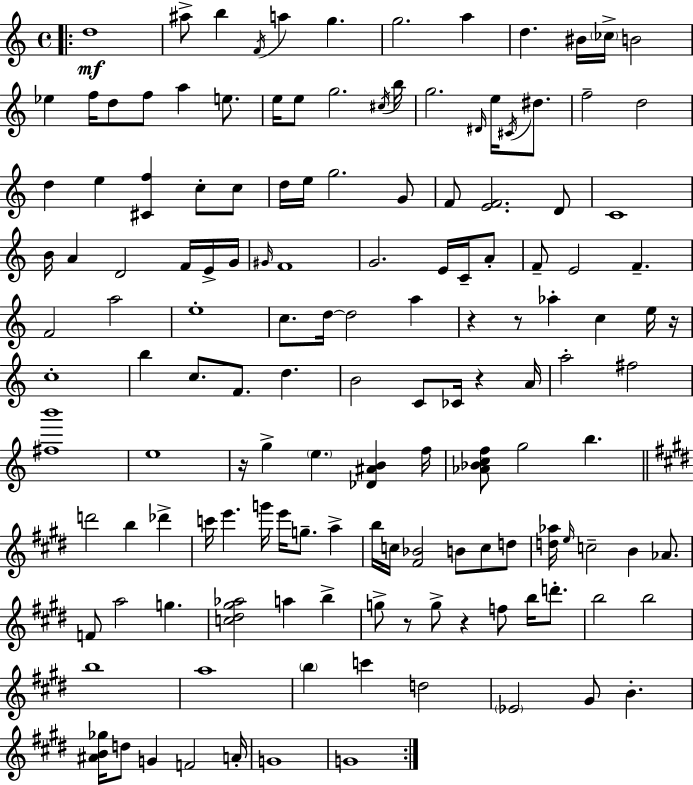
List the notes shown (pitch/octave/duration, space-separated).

D5/w A#5/e B5/q {F4/s} A5/q G5/q. G5/h. A5/q D5/q. B#4/s Cb5/s B4/h Eb5/q F5/s D5/e F5/e A5/q E5/e. E5/s E5/e G5/h. {C#5/s} B5/s G5/h. {D#4/s} E5/s {C#4/s} D#5/e. F5/h D5/h D5/q E5/q [C#4,F5]/q C5/e C5/e D5/s E5/s G5/h. G4/e F4/e [E4,F4]/h. D4/e C4/w B4/s A4/q D4/h F4/s E4/s G4/s {G#4/s} F4/w G4/h. E4/s C4/s A4/e F4/e E4/h F4/q. F4/h A5/h E5/w C5/e. D5/s D5/h A5/q R/q R/e Ab5/q C5/q E5/s R/s C5/w B5/q C5/e. F4/e. D5/q. B4/h C4/e Cb4/s R/q A4/s A5/h F#5/h [F#5,B6]/w E5/w R/s G5/q E5/q. [Db4,A#4,B4]/q F5/s [Ab4,Bb4,C5,F5]/e G5/h B5/q. D6/h B5/q Db6/q C6/s E6/q. G6/s E6/s G5/e. A5/q B5/s C5/s [F#4,Bb4]/h B4/e C5/e D5/e [D5,Ab5]/s {E5/s} C5/h B4/q Ab4/e. F4/e A5/h G5/q. [C5,D#5,G#5,Ab5]/h A5/q B5/q G5/e R/e G5/e R/q F5/e B5/s D6/e. B5/h B5/h B5/w A5/w B5/q C6/q D5/h Eb4/h G#4/e B4/q. [A#4,B4,Gb5]/s D5/e G4/q F4/h A4/s G4/w G4/w